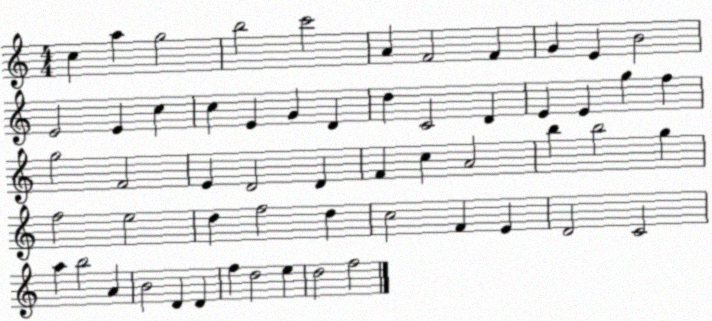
X:1
T:
M:4/4
L:1/8
K:C
c2 a2 g4 | b4 c'4 | A2 F4 F2 | G2 E2 B4 |
E4 E2 c2 | c2 E2 G2 D2 | d2 C4 D2 | E2 E2 g2 f2 |
g4 F4 | E2 D4 D2 | F2 c2 A4 | b2 b4 g2 |
f4 e4 | d2 f4 d2 | c4 F2 E2 | D4 C4 |
a2 b4 A2 | B4 D2 D2 | f2 d4 e2 | d4 f4 |]